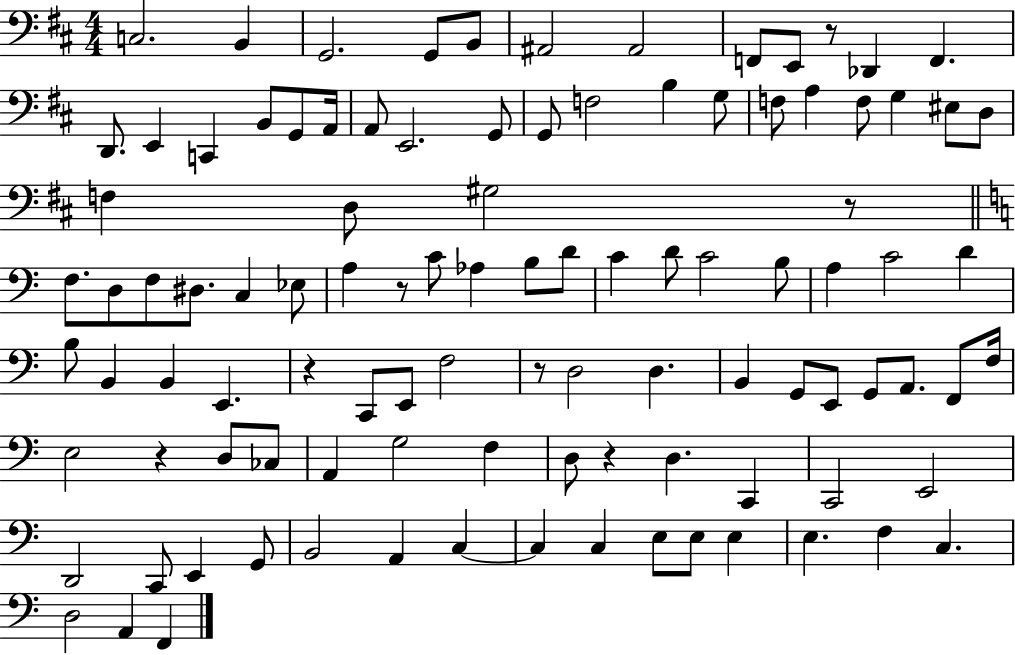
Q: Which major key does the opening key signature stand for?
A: D major